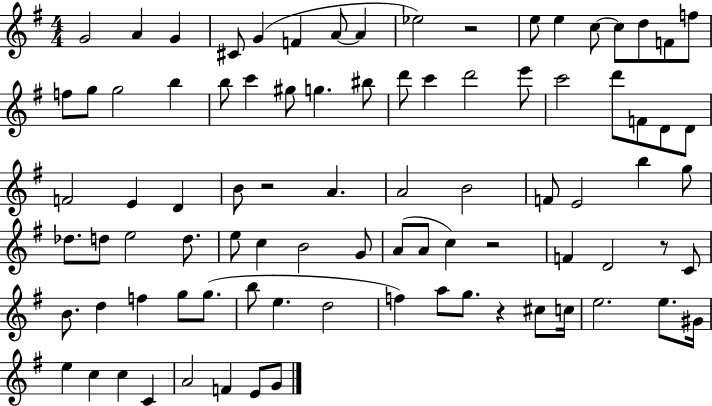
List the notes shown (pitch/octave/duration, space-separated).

G4/h A4/q G4/q C#4/e G4/q F4/q A4/e A4/q Eb5/h R/h E5/e E5/q C5/e C5/e D5/e F4/e F5/e F5/e G5/e G5/h B5/q B5/e C6/q G#5/e G5/q. B#5/e D6/e C6/q D6/h E6/e C6/h D6/e F4/e D4/e D4/e F4/h E4/q D4/q B4/e R/h A4/q. A4/h B4/h F4/e E4/h B5/q G5/e Db5/e. D5/e E5/h D5/e. E5/e C5/q B4/h G4/e A4/e A4/e C5/q R/h F4/q D4/h R/e C4/e B4/e. D5/q F5/q G5/e G5/e. B5/e E5/q. D5/h F5/q A5/e G5/e. R/q C#5/e C5/s E5/h. E5/e. G#4/s E5/q C5/q C5/q C4/q A4/h F4/q E4/e G4/e